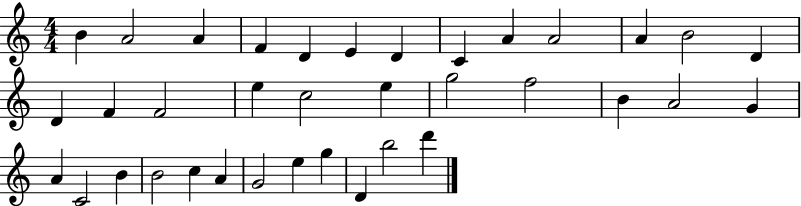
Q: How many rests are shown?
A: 0